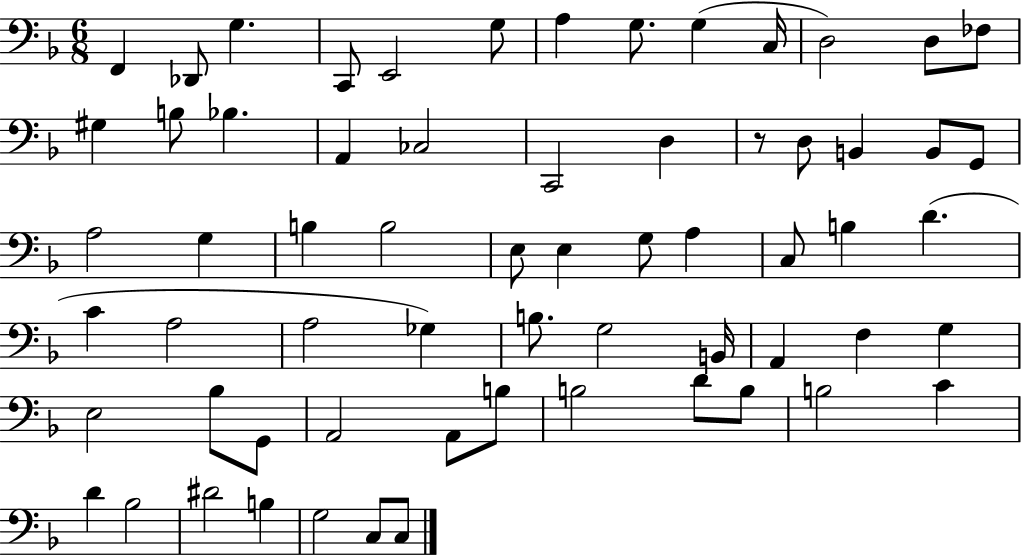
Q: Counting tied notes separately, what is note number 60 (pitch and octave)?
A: B3